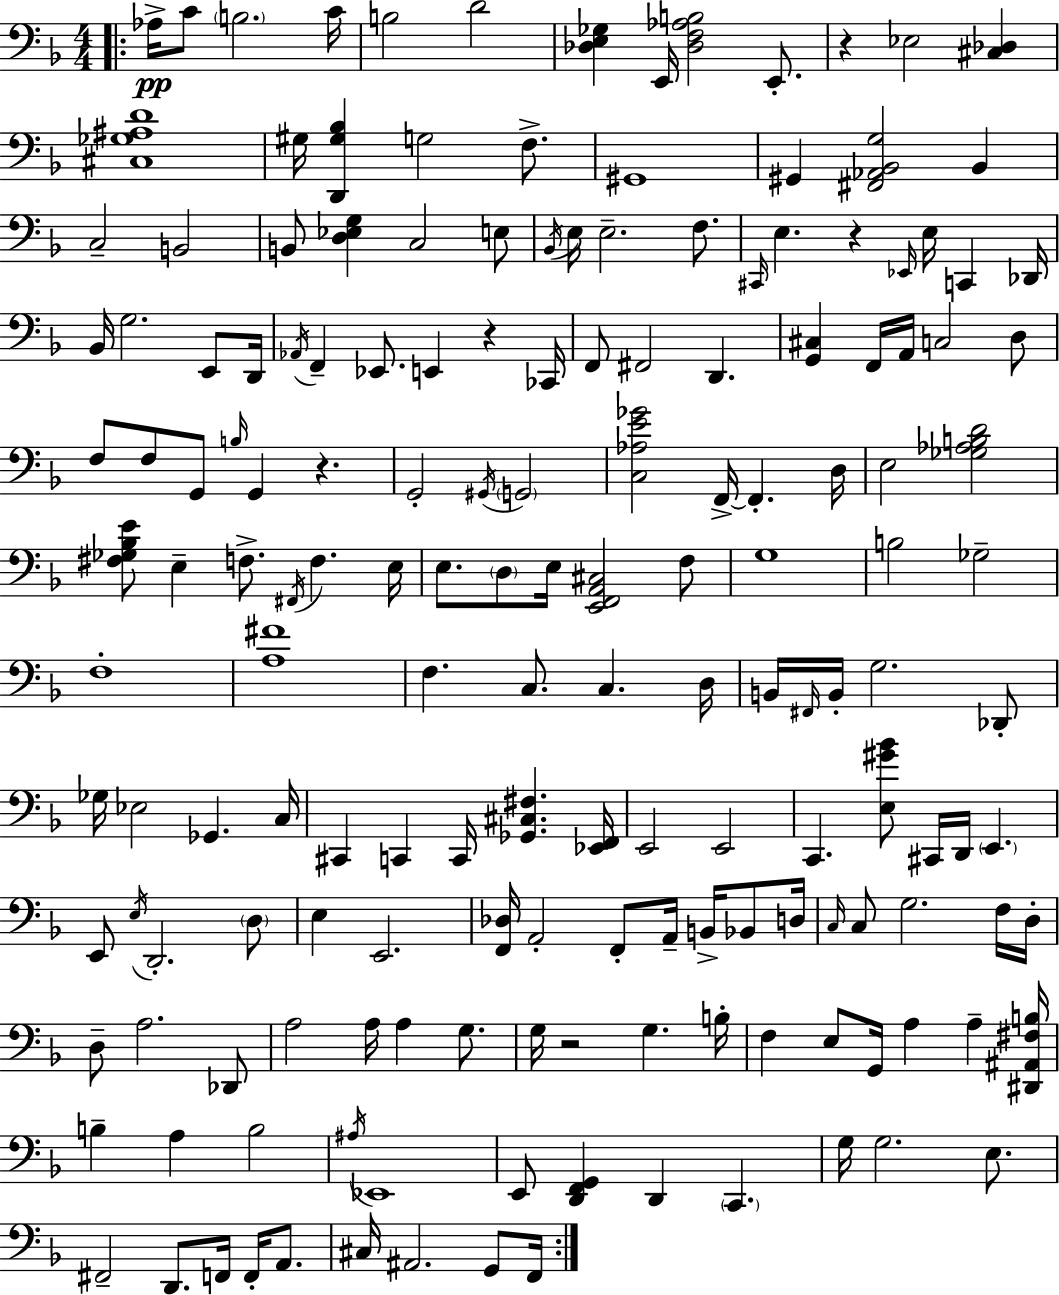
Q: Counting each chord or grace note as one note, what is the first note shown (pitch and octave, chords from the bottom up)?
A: Ab3